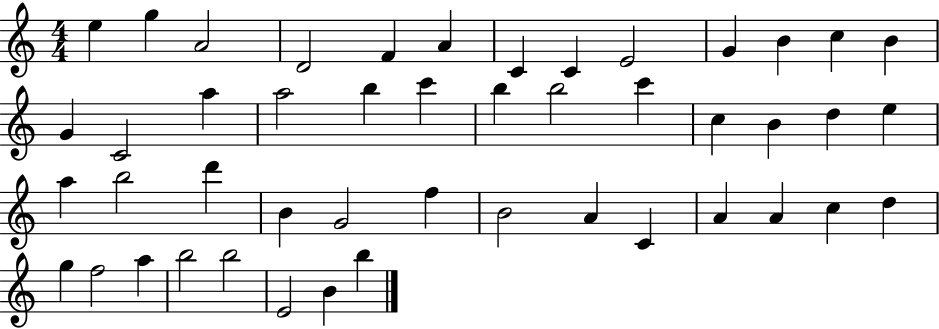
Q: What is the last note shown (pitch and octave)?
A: B5